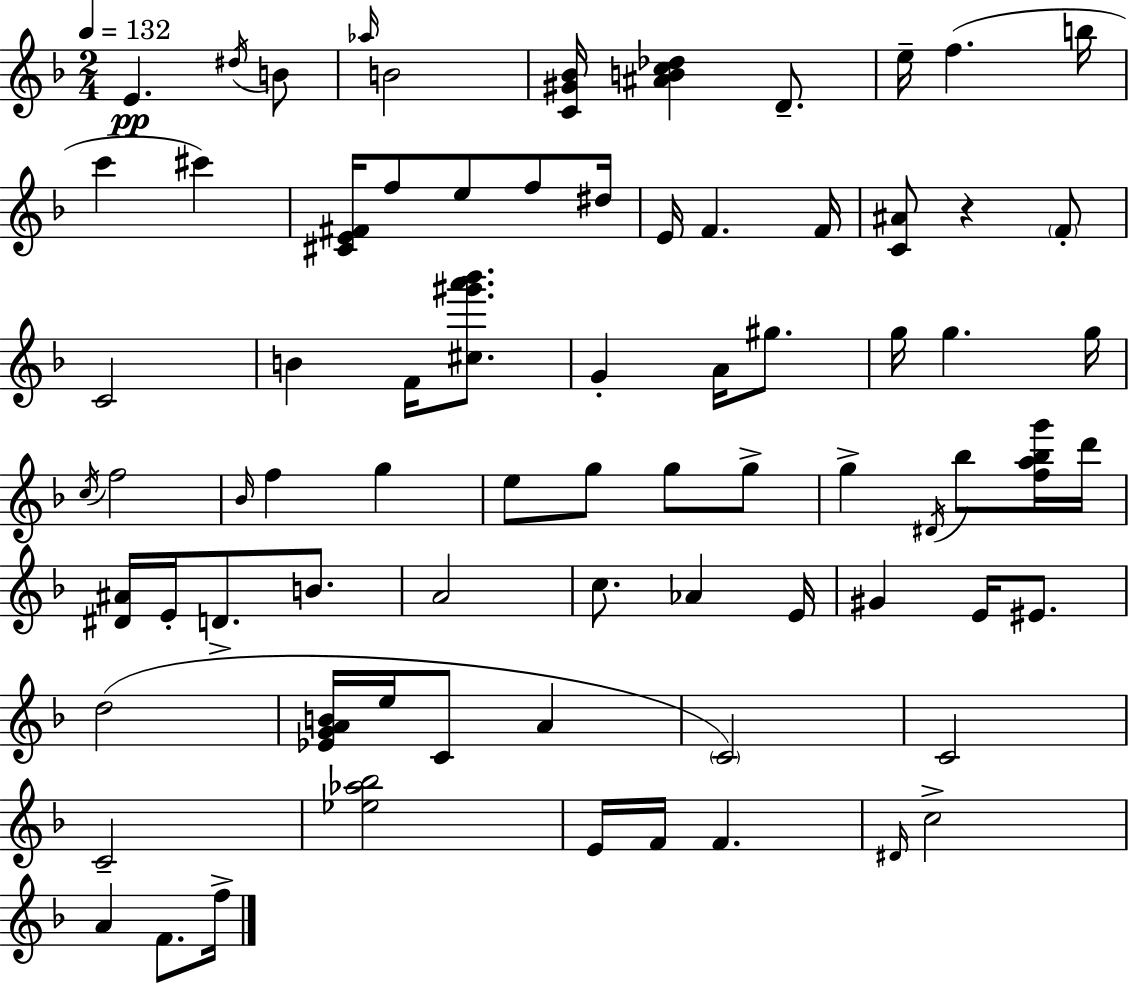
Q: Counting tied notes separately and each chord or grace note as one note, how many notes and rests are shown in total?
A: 76